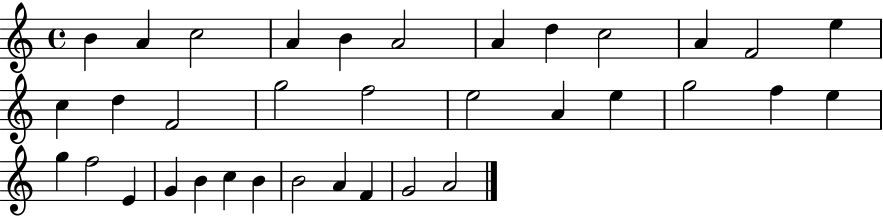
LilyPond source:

{
  \clef treble
  \time 4/4
  \defaultTimeSignature
  \key c \major
  b'4 a'4 c''2 | a'4 b'4 a'2 | a'4 d''4 c''2 | a'4 f'2 e''4 | \break c''4 d''4 f'2 | g''2 f''2 | e''2 a'4 e''4 | g''2 f''4 e''4 | \break g''4 f''2 e'4 | g'4 b'4 c''4 b'4 | b'2 a'4 f'4 | g'2 a'2 | \break \bar "|."
}